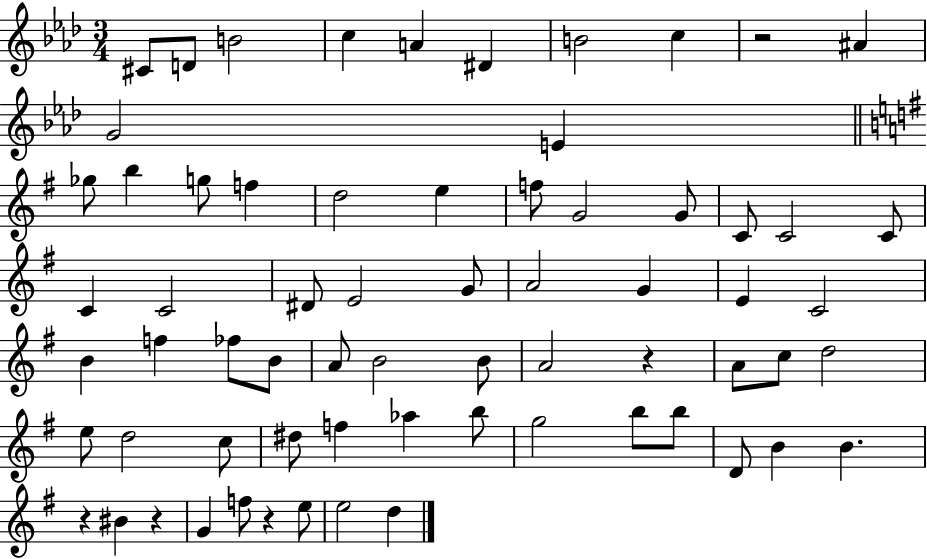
C#4/e D4/e B4/h C5/q A4/q D#4/q B4/h C5/q R/h A#4/q G4/h E4/q Gb5/e B5/q G5/e F5/q D5/h E5/q F5/e G4/h G4/e C4/e C4/h C4/e C4/q C4/h D#4/e E4/h G4/e A4/h G4/q E4/q C4/h B4/q F5/q Fb5/e B4/e A4/e B4/h B4/e A4/h R/q A4/e C5/e D5/h E5/e D5/h C5/e D#5/e F5/q Ab5/q B5/e G5/h B5/e B5/e D4/e B4/q B4/q. R/q B#4/q R/q G4/q F5/e R/q E5/e E5/h D5/q